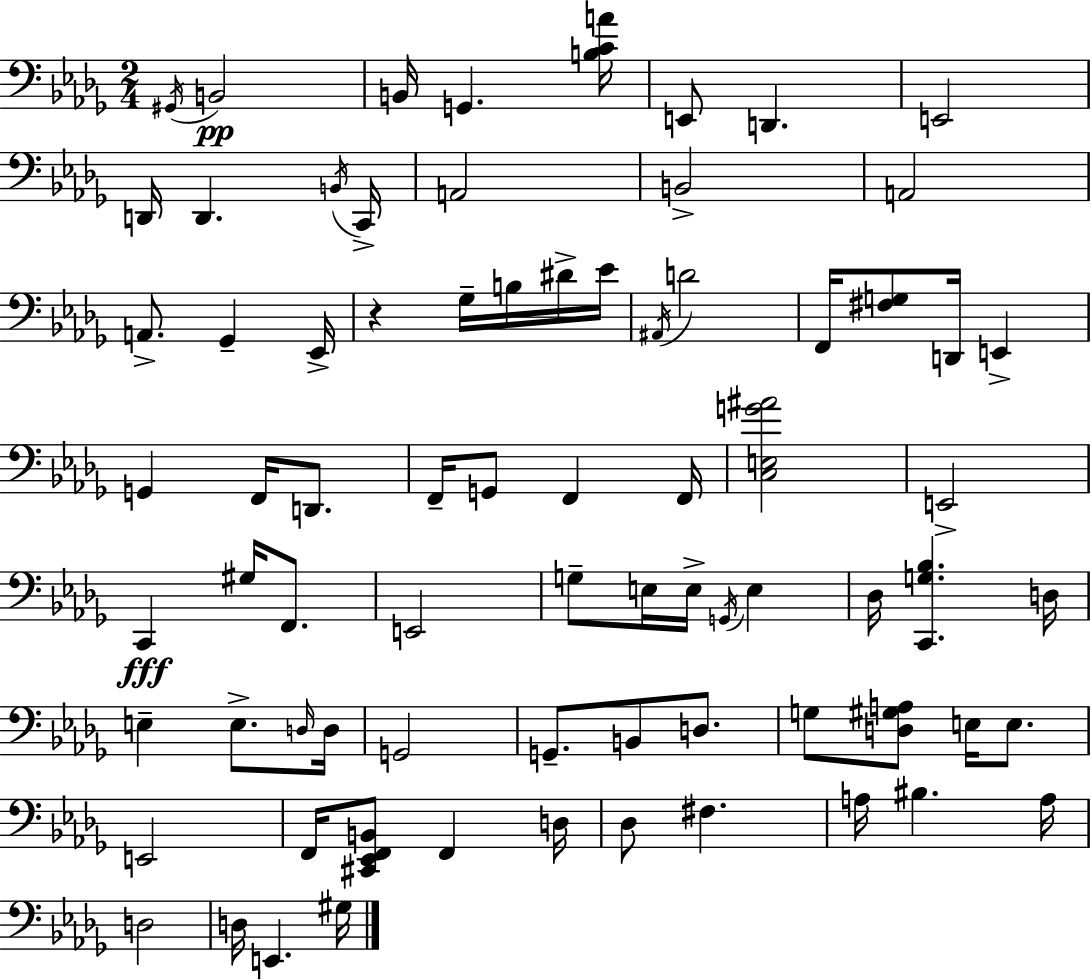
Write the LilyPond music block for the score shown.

{
  \clef bass
  \numericTimeSignature
  \time 2/4
  \key bes \minor
  \acciaccatura { gis,16 }\pp b,2 | b,16 g,4. <b c' a'>16 | e,8 d,4. | e,2 | \break d,16 d,4. \acciaccatura { b,16 } c,16-> | a,2 | b,2-> | a,2 | \break a,8.-> ges,4-- ees,16-> | r4 ges16-- b16 dis'16-> ees'16 | \acciaccatura { ais,16 } d'2 | f,16 <fis g>8 d,16 e,4-> | \break g,4 f,16 d,8. | f,16-- g,8 f,4 f,16 | <c e g' ais'>2 | e,2-> | \break c,4\fff gis16 f,8. | e,2 | g8-- e16 e16-> \acciaccatura { g,16 } e4 | des16 <c, g bes>4. d16 | \break e4-- e8.-> \grace { d16 } d16 | g,2 | g,8.-- b,8 d8. | g8 <d gis a>8 e16 e8. | \break e,2 | f,16 <cis, ees, f, b,>8 f,4 d16 | des8 fis4. | a16 bis4. a16 | \break d2 | d16 e,4. gis16 | \bar "|."
}